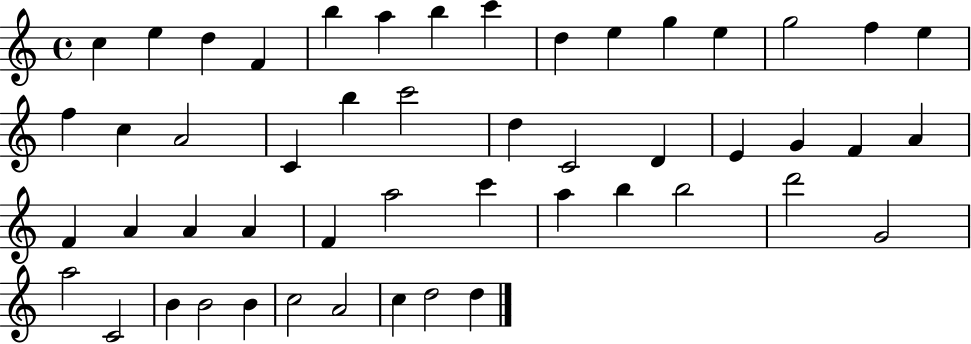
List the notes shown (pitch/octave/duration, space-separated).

C5/q E5/q D5/q F4/q B5/q A5/q B5/q C6/q D5/q E5/q G5/q E5/q G5/h F5/q E5/q F5/q C5/q A4/h C4/q B5/q C6/h D5/q C4/h D4/q E4/q G4/q F4/q A4/q F4/q A4/q A4/q A4/q F4/q A5/h C6/q A5/q B5/q B5/h D6/h G4/h A5/h C4/h B4/q B4/h B4/q C5/h A4/h C5/q D5/h D5/q